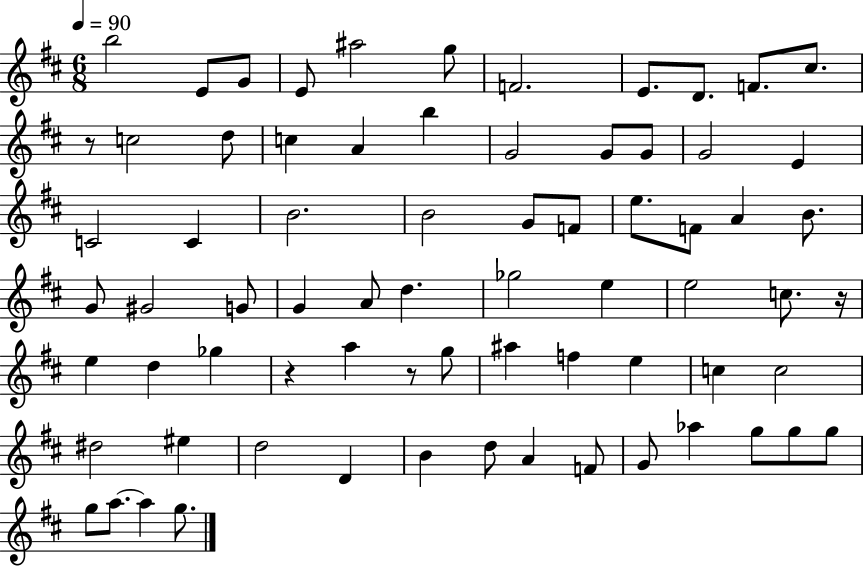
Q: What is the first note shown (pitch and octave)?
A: B5